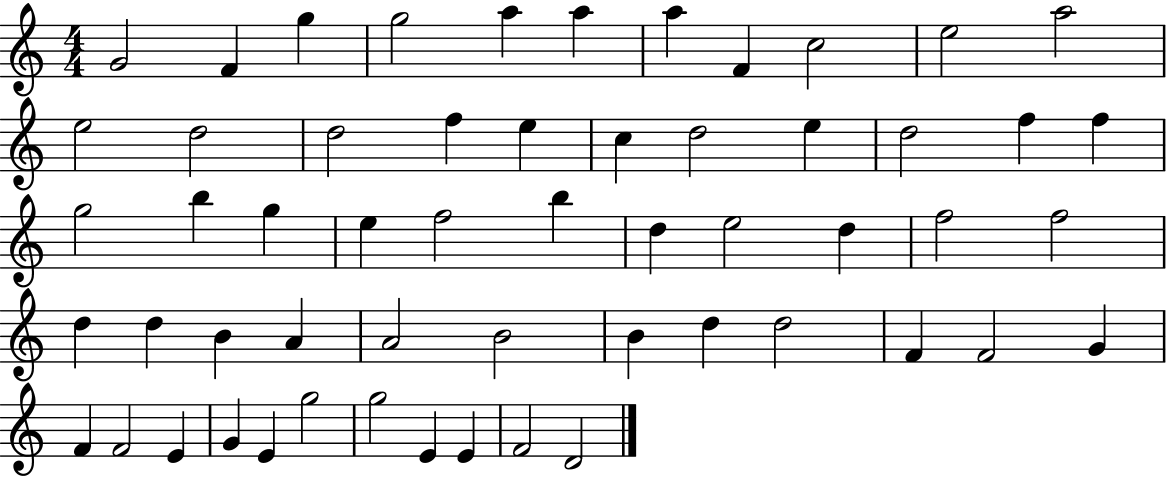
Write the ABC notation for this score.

X:1
T:
M:4/4
L:1/8
K:C
G4 F2 g2 | g4 a2 a2 | a2 F2 c4 | e4 a4 |
e4 d4 | d4 f2 e2 | c2 d4 e2 | d4 f2 f2 |
g4 b2 g2 | e2 f4 b2 | d2 e4 d2 | f4 f4 |
d2 d2 B2 A2 | A4 B4 | B2 d2 d4 | F2 F4 G2 |
F2 F4 E2 | G2 E2 g4 | g4 E2 E2 | F4 D4 |]